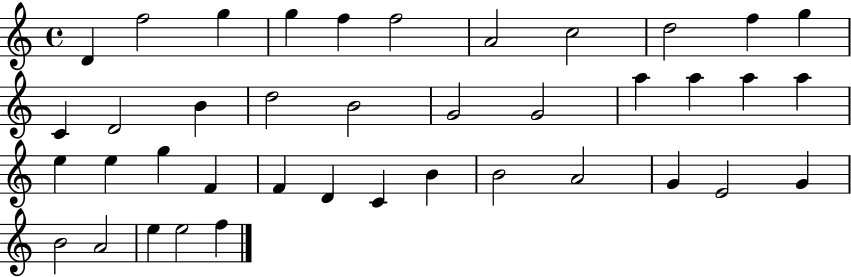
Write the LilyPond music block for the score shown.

{
  \clef treble
  \time 4/4
  \defaultTimeSignature
  \key c \major
  d'4 f''2 g''4 | g''4 f''4 f''2 | a'2 c''2 | d''2 f''4 g''4 | \break c'4 d'2 b'4 | d''2 b'2 | g'2 g'2 | a''4 a''4 a''4 a''4 | \break e''4 e''4 g''4 f'4 | f'4 d'4 c'4 b'4 | b'2 a'2 | g'4 e'2 g'4 | \break b'2 a'2 | e''4 e''2 f''4 | \bar "|."
}